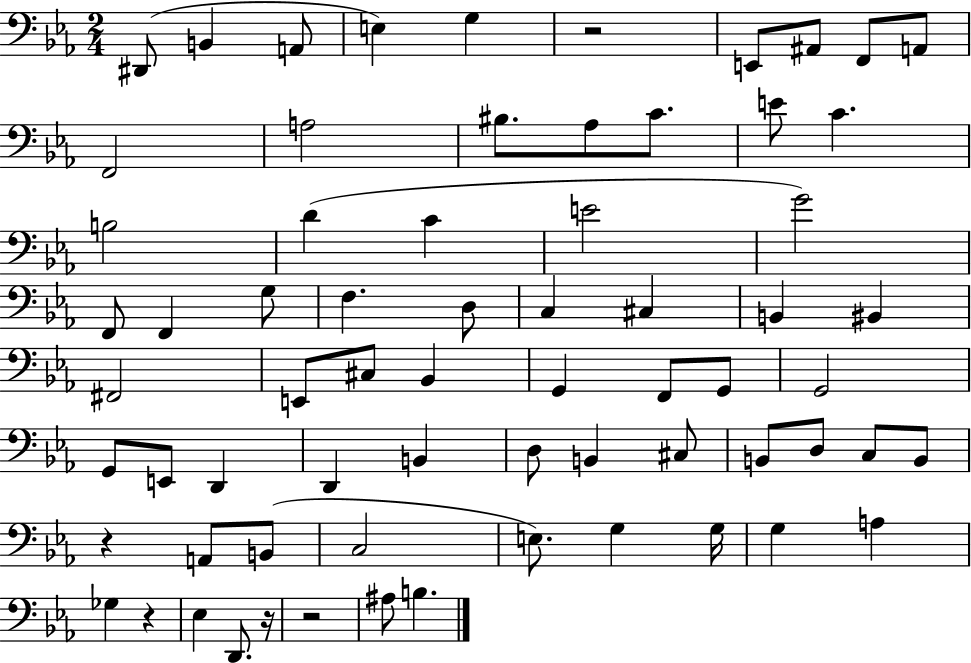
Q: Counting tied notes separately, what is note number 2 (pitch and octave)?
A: B2